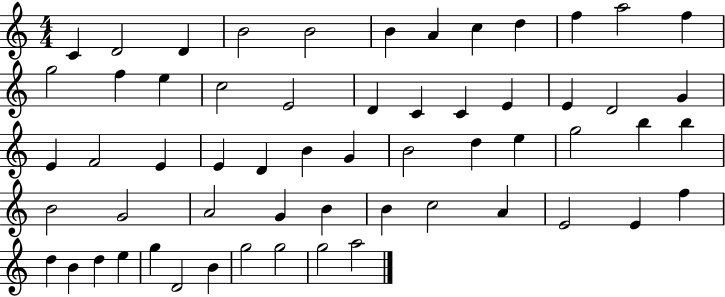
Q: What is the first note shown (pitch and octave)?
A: C4